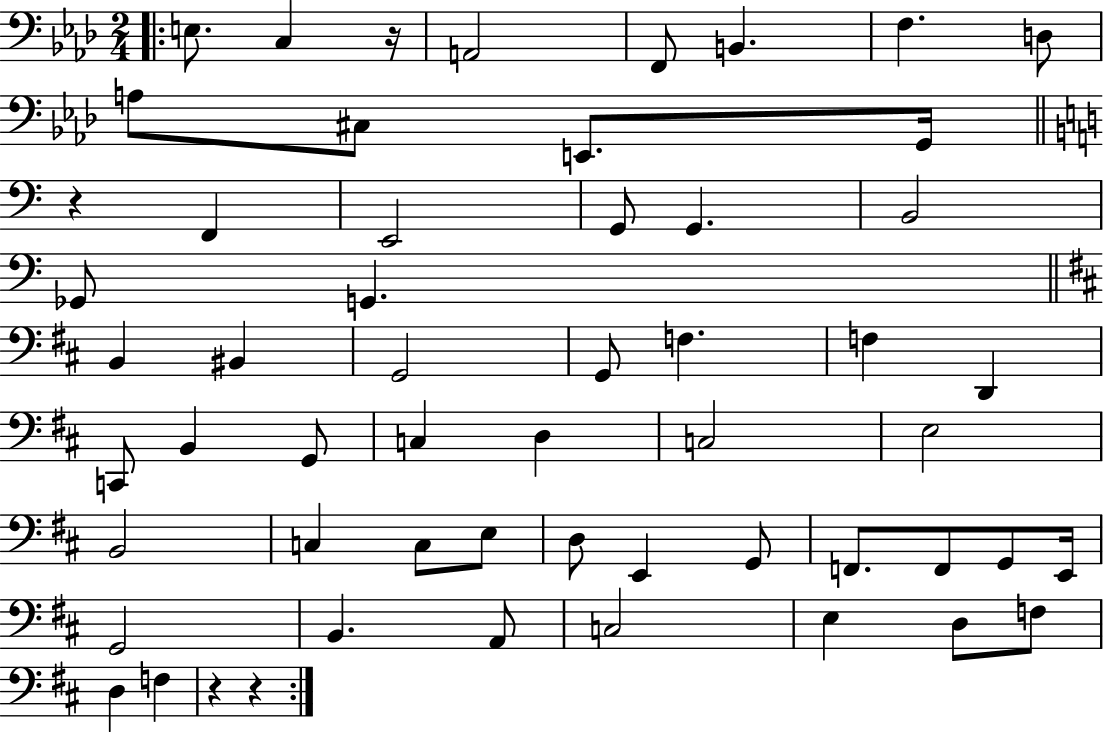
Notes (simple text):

E3/e. C3/q R/s A2/h F2/e B2/q. F3/q. D3/e A3/e C#3/e E2/e. G2/s R/q F2/q E2/h G2/e G2/q. B2/h Gb2/e G2/q. B2/q B#2/q G2/h G2/e F3/q. F3/q D2/q C2/e B2/q G2/e C3/q D3/q C3/h E3/h B2/h C3/q C3/e E3/e D3/e E2/q G2/e F2/e. F2/e G2/e E2/s G2/h B2/q. A2/e C3/h E3/q D3/e F3/e D3/q F3/q R/q R/q